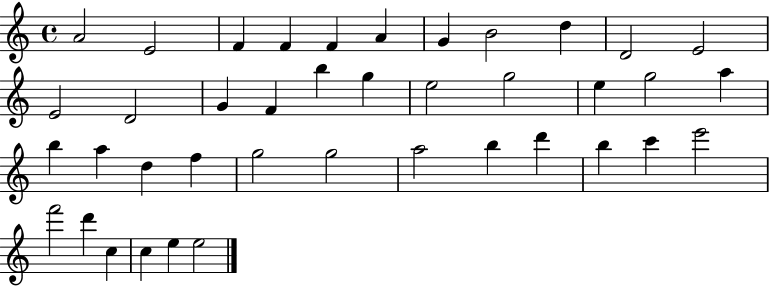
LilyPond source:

{
  \clef treble
  \time 4/4
  \defaultTimeSignature
  \key c \major
  a'2 e'2 | f'4 f'4 f'4 a'4 | g'4 b'2 d''4 | d'2 e'2 | \break e'2 d'2 | g'4 f'4 b''4 g''4 | e''2 g''2 | e''4 g''2 a''4 | \break b''4 a''4 d''4 f''4 | g''2 g''2 | a''2 b''4 d'''4 | b''4 c'''4 e'''2 | \break f'''2 d'''4 c''4 | c''4 e''4 e''2 | \bar "|."
}